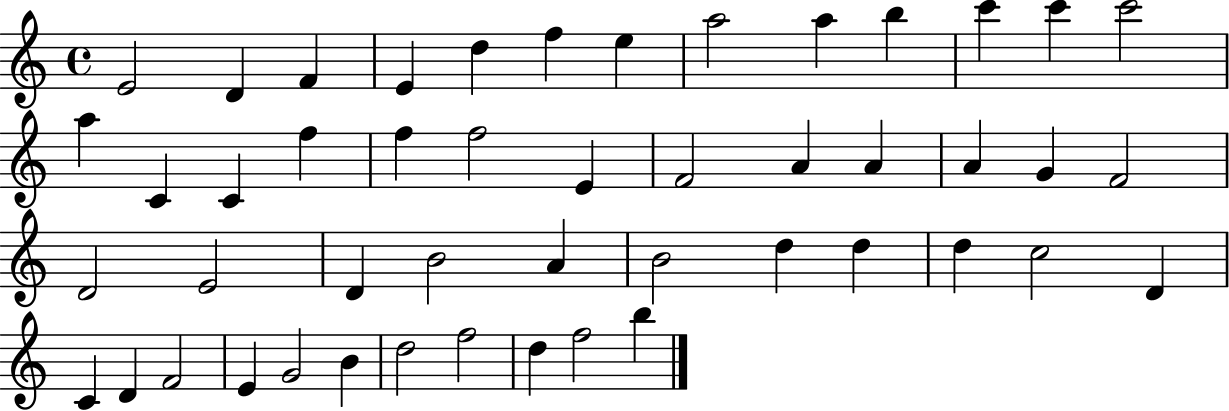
{
  \clef treble
  \time 4/4
  \defaultTimeSignature
  \key c \major
  e'2 d'4 f'4 | e'4 d''4 f''4 e''4 | a''2 a''4 b''4 | c'''4 c'''4 c'''2 | \break a''4 c'4 c'4 f''4 | f''4 f''2 e'4 | f'2 a'4 a'4 | a'4 g'4 f'2 | \break d'2 e'2 | d'4 b'2 a'4 | b'2 d''4 d''4 | d''4 c''2 d'4 | \break c'4 d'4 f'2 | e'4 g'2 b'4 | d''2 f''2 | d''4 f''2 b''4 | \break \bar "|."
}